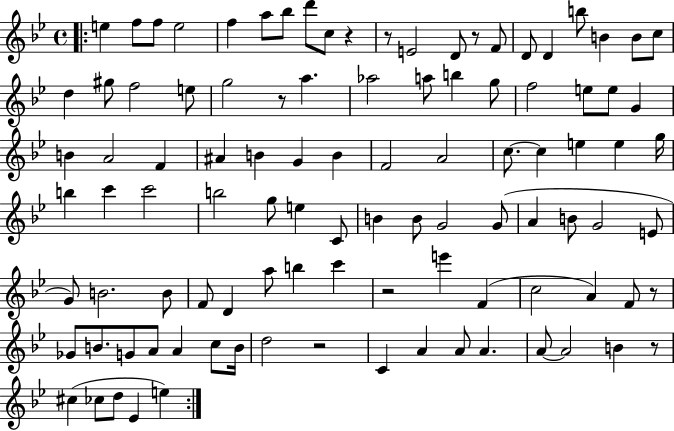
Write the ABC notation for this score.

X:1
T:
M:C
L:1/8
K:Bb
|: =e2 f f =e4 | f2 a b d' c z2 | z =E4 D z F | D D2 =b =B2 =B c |
d2 ^g f4 =e | g4 z a3 | _a4 =a =b2 g | f4 =e =e G2 |
=B2 A4 F2 | ^A2 =B2 G2 =B2 | F4 A4 | c3/2- c2 =e2 =e2 g/2 |
=b2 c'2 c'4 | =b4 g =e2 C | =B2 =B G4 (G | A2 =B G4 =E |
G) =B6 =B | F D2 a =b2 c'2 | z4 =e'2 (F2 | c4 A2) F z |
_G =B3/2 =G A A2 c =B/2 | d4 z4 | C2 A2 A A3 | A- A4 =B2 z |
(^c2 _c d E2 =e2) :|